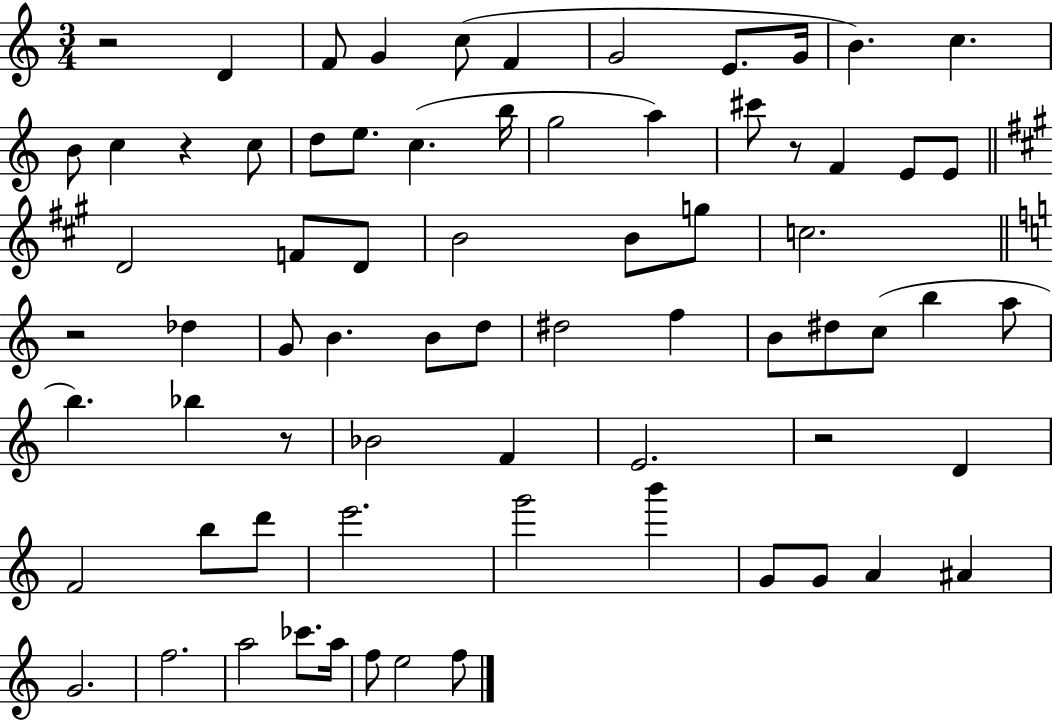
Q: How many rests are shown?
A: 6